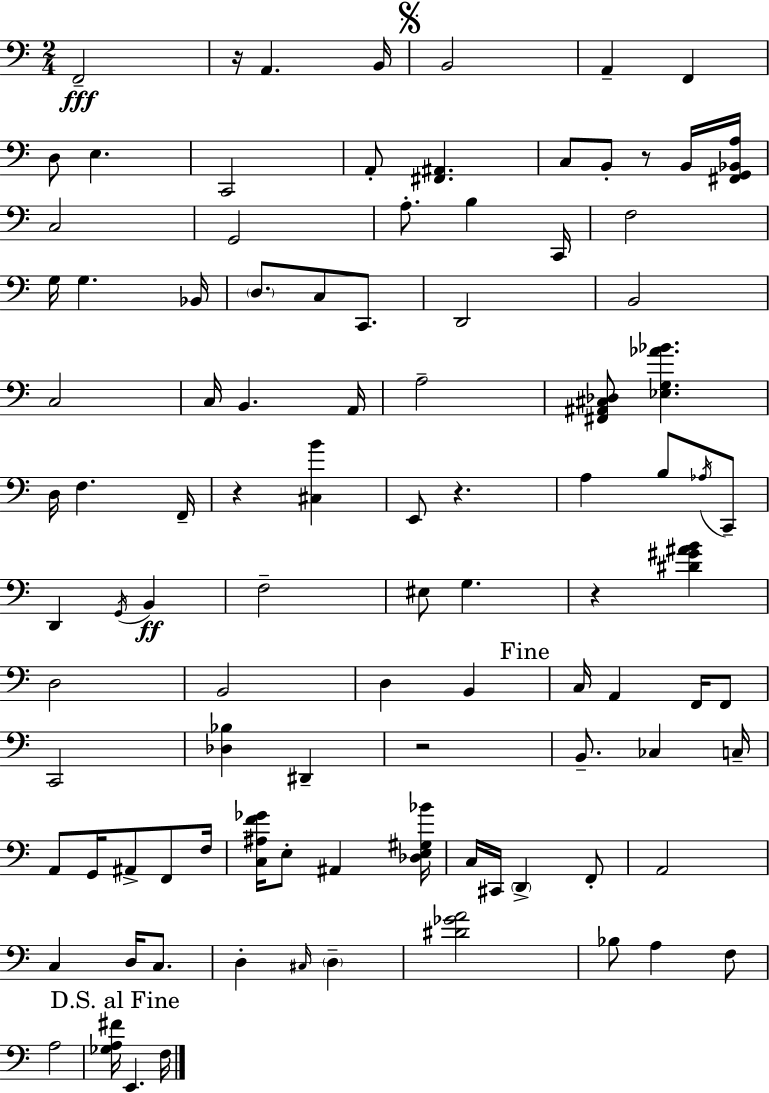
X:1
T:
M:2/4
L:1/8
K:Am clef=bass
!fff!!tenuto!F,,4 | z/2 A,,3 B,,/2 !segno!| B,,4 | !tenuto!A,,2 F,,2 |
D, E,3 | C,,4 | .A,, [^F,,^A,,]3 | C, .B,, z B,,/2 [^F,,G,,_B,,A,]/2 |
C,4 | G,,4 | .A,3/2 B,2 C,,/2 | F,4 |
G,/2 G,3 _B,,/2 | D,3/2 C, C,,3/2 | D,,4 | B,,4 |
C,4 | C,/2 B,,3 A,,/2 | !tenuto!A,4 | [^F,,^A,,^C,_D,] [_E,G,_A_B]3 |
D,/2 F,3 !tenuto!F,,/2 | z2 [^C,B]2 | E,, z3 | A,2 B, {/_A,/2} !tenuto!C,, |
D,,2 {/G,,/2} !ff!B,,2 | !tenuto!F,4 | ^E, G,3 | z2 [^D^G^AB]2 |
D,4 | B,,4 | D,2 B,,2 "^Fine"| C,/2 A,,2 F,,/2 F,, |
C,,4 | [_D,_B,]2 !tenuto!^D,,2 | z4 | !tenuto!B,,3/2 _C,2 !tenuto!=C,/2 |
A,, G,,/2 !accent!^A,, F,, F,/2 | [C,^A,F_G]/2 .E, ^A,,2 [_D,E,^G,_B]/2 | C,/2 ^C,,/2 !accent!D,,2 .F,, | A,,4 |
C,2 D,/2 C,3/2 | .D,2 {^C,/2} !tenuto!D,2 | [^D_GA]4 | _B, A,2 F, |
A,4 | [_G,A,^F]/2 E,,3 =F,/2 "^D.S. al Fine"|]